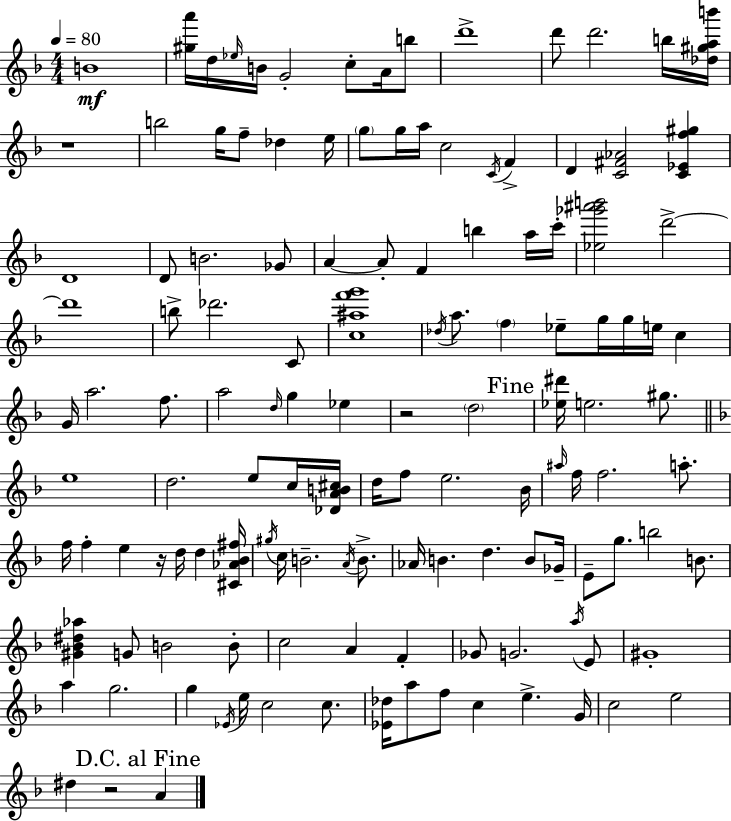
B4/w [G#5,A6]/s D5/s {Eb5/s} B4/s G4/h C5/e A4/s B5/e D6/w D6/e D6/h. B5/s [Db5,G#5,A5,B6]/s R/w B5/h G5/s F5/e Db5/q E5/s G5/e G5/s A5/s C5/h {C4/s} F4/q D4/q [C4,F#4,Ab4]/h [C4,Eb4,F5,G#5]/q D4/w D4/e B4/h. Gb4/e A4/q A4/e F4/q B5/q A5/s C6/s [Eb5,Gb6,A#6,B6]/h D6/h D6/w B5/e Db6/h. C4/e [C5,A#5,F6,G6]/w {Db5/s} A5/e. F5/q Eb5/e G5/s G5/s E5/s C5/q G4/s A5/h. F5/e. A5/h {D5/s} G5/q Eb5/q R/h D5/h [Eb5,D#6]/s E5/h. G#5/e. E5/w D5/h. E5/e C5/s [Db4,A4,B4,C#5]/s D5/s F5/e E5/h. Bb4/s {A#5/s} F5/s F5/h. A5/e. F5/s F5/q E5/q R/s D5/s D5/q [C#4,Ab4,Bb4,F#5]/s {G#5/s} C5/s B4/h. {A4/s} B4/e. Ab4/s B4/q. D5/q. B4/e Gb4/s E4/e G5/e. B5/h B4/e. [G#4,Bb4,D#5,Ab5]/q G4/e B4/h B4/e C5/h A4/q F4/q Gb4/e G4/h. {A5/s} E4/e G#4/w A5/q G5/h. G5/q {Eb4/s} E5/s C5/h C5/e. [Eb4,Db5]/s A5/e F5/e C5/q E5/q. G4/s C5/h E5/h D#5/q R/h A4/q